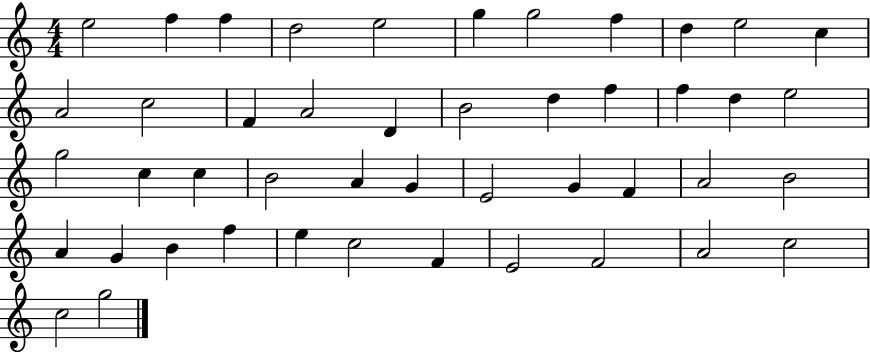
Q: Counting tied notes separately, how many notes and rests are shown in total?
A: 46